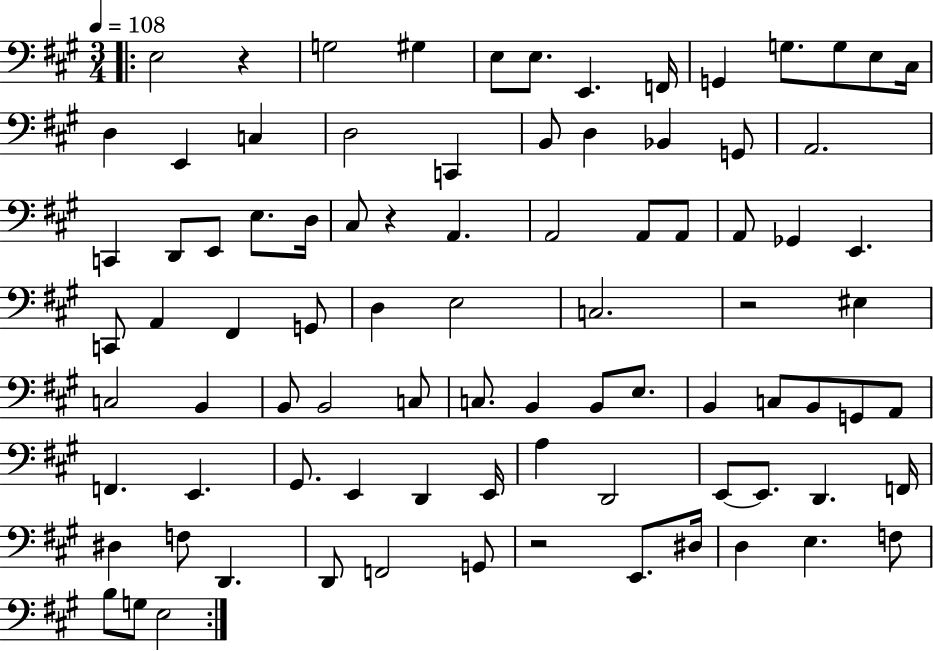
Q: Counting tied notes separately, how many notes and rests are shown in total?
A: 87